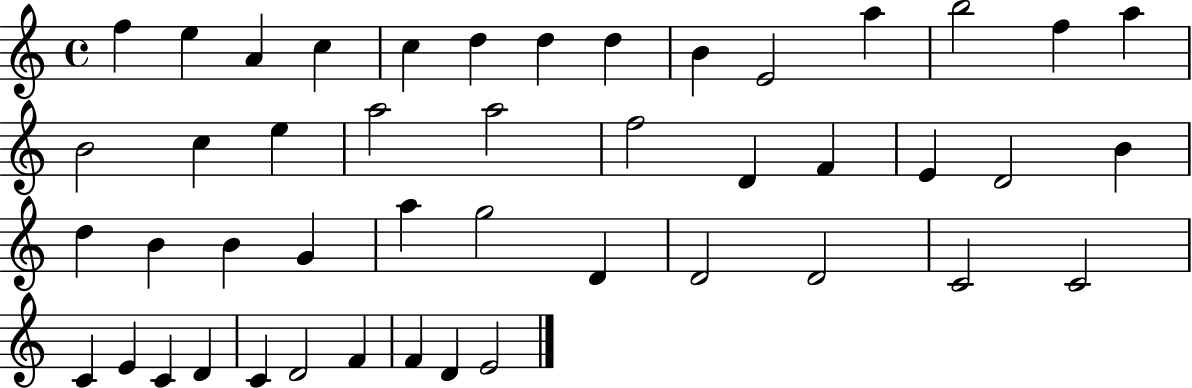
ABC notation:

X:1
T:
M:C
L:1/8
K:C
f2 e2 A2 c2 | c2 d2 d2 d2 | B2 E4 a2 | b4 f2 a2 |
B4 c2 e2 | a4 a4 | f4 D2 F2 | E2 D4 B2 |
d2 B2 B2 G2 | a2 g4 D2 | D4 D4 | C4 C4 |
C2 E2 C2 D2 | C2 D4 F2 | F2 D2 E4 |]